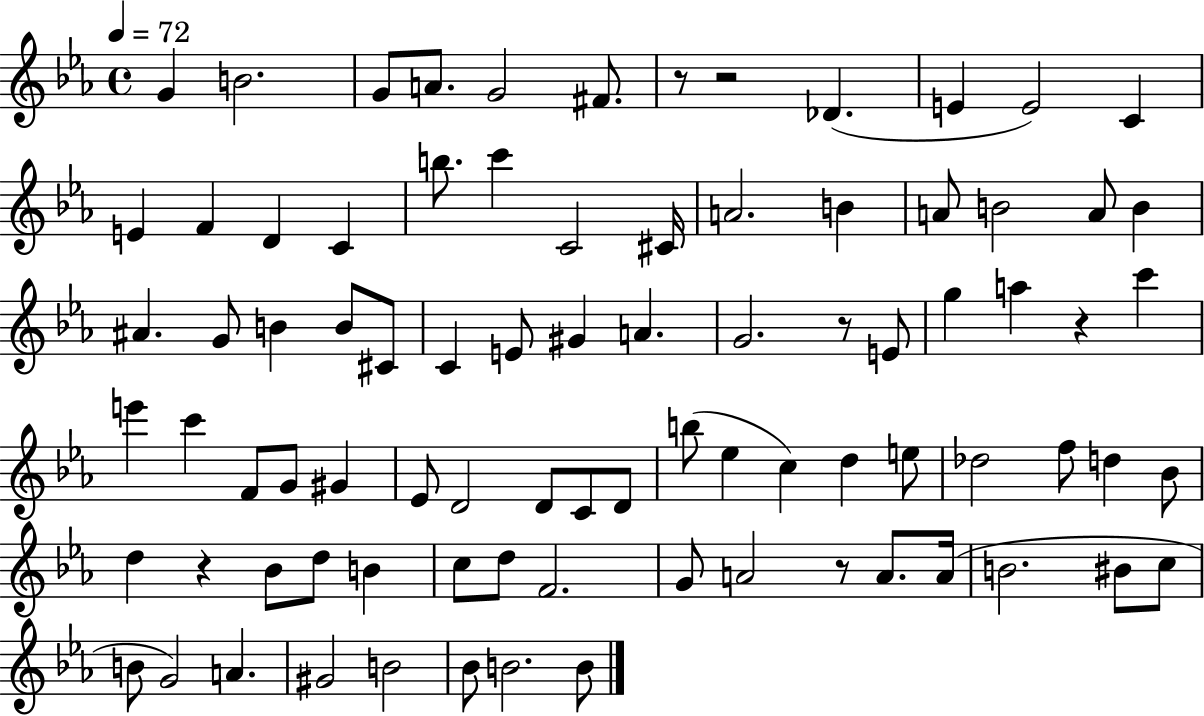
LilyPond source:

{
  \clef treble
  \time 4/4
  \defaultTimeSignature
  \key ees \major
  \tempo 4 = 72
  g'4 b'2. | g'8 a'8. g'2 fis'8. | r8 r2 des'4.( | e'4 e'2) c'4 | \break e'4 f'4 d'4 c'4 | b''8. c'''4 c'2 cis'16 | a'2. b'4 | a'8 b'2 a'8 b'4 | \break ais'4. g'8 b'4 b'8 cis'8 | c'4 e'8 gis'4 a'4. | g'2. r8 e'8 | g''4 a''4 r4 c'''4 | \break e'''4 c'''4 f'8 g'8 gis'4 | ees'8 d'2 d'8 c'8 d'8 | b''8( ees''4 c''4) d''4 e''8 | des''2 f''8 d''4 bes'8 | \break d''4 r4 bes'8 d''8 b'4 | c''8 d''8 f'2. | g'8 a'2 r8 a'8. a'16( | b'2. bis'8 c''8 | \break b'8 g'2) a'4. | gis'2 b'2 | bes'8 b'2. b'8 | \bar "|."
}